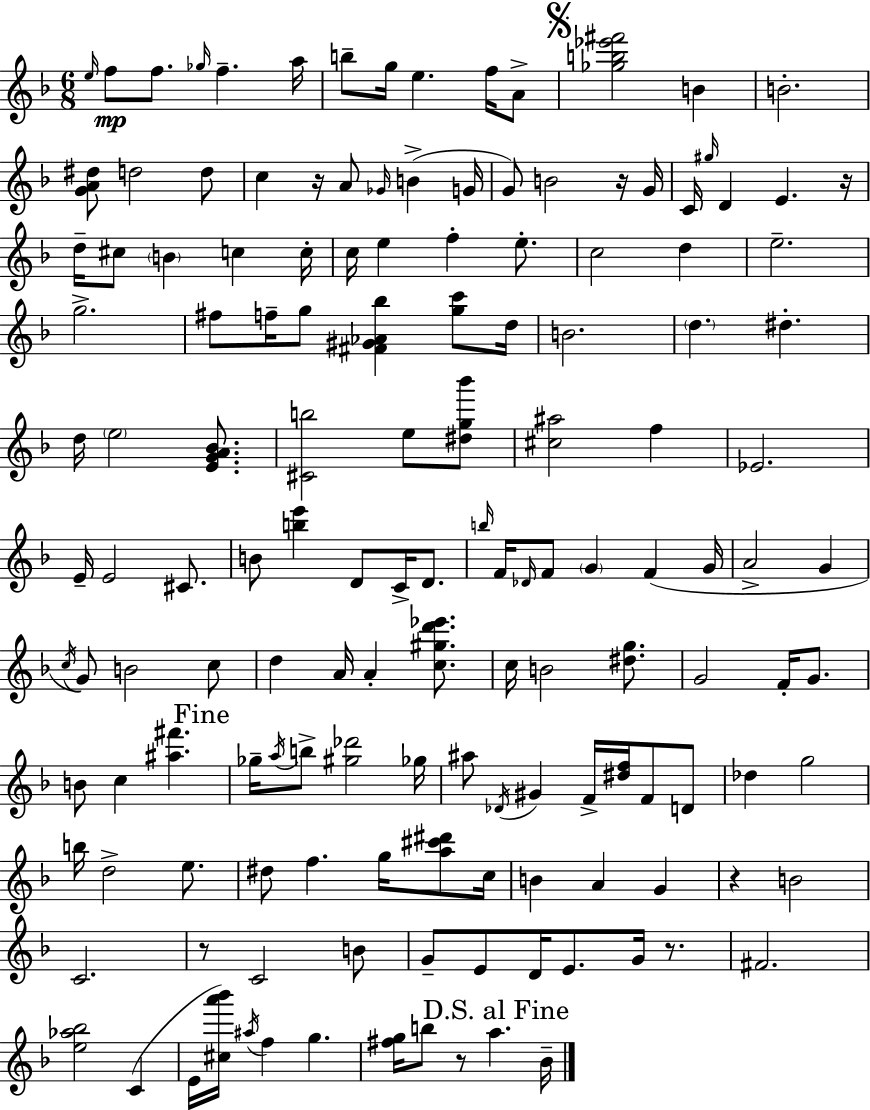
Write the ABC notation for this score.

X:1
T:
M:6/8
L:1/8
K:Dm
{e/2} !mp!f f3/2 {_g/2} !tenuto!f3 a/2 | !tenuto!=b g/2 e3 f/2 !accent!A !segno!| [_g=b_e'^f']4 =B2 | .=B6 |
[GA^d] =d4 =d | c2 z/2 A {_G/2} (!accent!=B2 =G/2 | G) =B4 z/2 G/2 | C/2 {^g/2} D2 E3 z/2 |
!tenuto!d/2 ^c =B2 =c2 .=c/2 | c/2 e2 .f2 .e3/2 | c4 d2 | !tenuto!e6 |
!accent!g6 | ^f !tenuto!=f/2 g [^F^G_Ab]2 [=gc'] d/2 | =B6 | d3 .^d3 |
d/2 e4 [EGAB]3/2 | [^C=b]4 e [^dg_b'] | [^c^a]4 f2 | _E6 |
!tenuto!E/2 E4 ^C3/2 | =B [=be']2 D !accent!C/2 D3/2 | {=b/2} F/2 {_D/2} F G2 (F2 G/2 | !accent!A4 G2 |
{/c/2} G) =B4 c | d2 A/2 .A2 [c^gd'_e']3/2 | c/2 =B4 [^dg]3/2 | G4 .F/2 G3/2 |
=B c2 [^a^f']3 "^Fine"| !tenuto!_g/2 {/a/2} !accent!=b [^g_d']4 _g/2 | ^a {/_D/2} ^G2 !accent!F/2 [^df]/2 F =D | _d2 g4 |
=b/2 !accent!d4 e3/2 | ^d f3 g/2 [a^c'^d'] =c/2 | =B2 A2 G2 | z2 =B4 |
C6 | z C4 =B | !tenuto!G E D/2 E3/2 G/2 z3/2 | ^F6 |
[e_ab]4 (C2 | E/2 [^ca'b']/2) {/^a/2} f2 g3 | [^fg]/2 =b z a3 !tenuto!_B/2 "^D.S. al Fine"|]